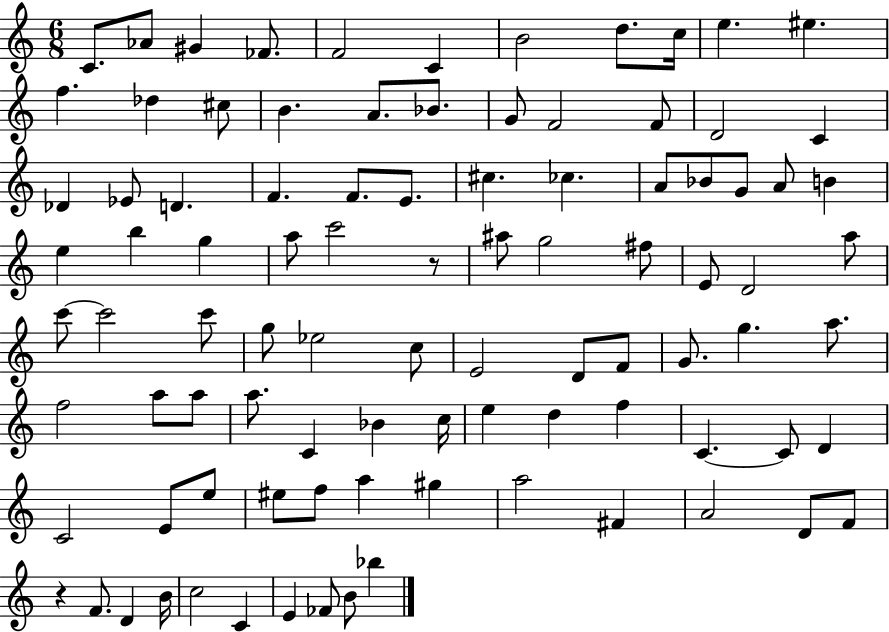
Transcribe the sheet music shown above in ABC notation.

X:1
T:
M:6/8
L:1/8
K:C
C3/2 _A ^G2 _F3/2 | F4 C2 | B4 d3/2 c/2 | e3 ^e3 |
f3 _d2 ^c | B3 A3/2 _B3/2 | G F4 F | D4 C2 |
_D2 _E =D3 | F3 F3/2 E3/2 | ^c3 _c3 | A _B G A =B2 |
e2 b2 g2 | a c'4 z | ^a g4 ^f | E D4 a |
c'- c'4 c' | g _e4 c | E4 D F | G3/2 g3 a3/2 |
f4 a a | a3/2 C2 _B2 c/2 | e2 d2 f2 | C3- C D2 |
C4 E e | ^e f a2 ^g2 | a4 ^F2 | A4 D F |
z2 F3/2 D2 B/2 | c4 C2 | E2 _F B _b2 |]